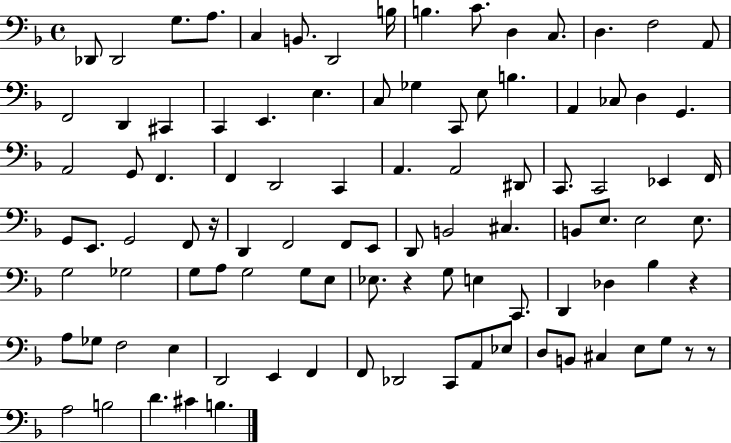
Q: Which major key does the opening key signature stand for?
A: F major